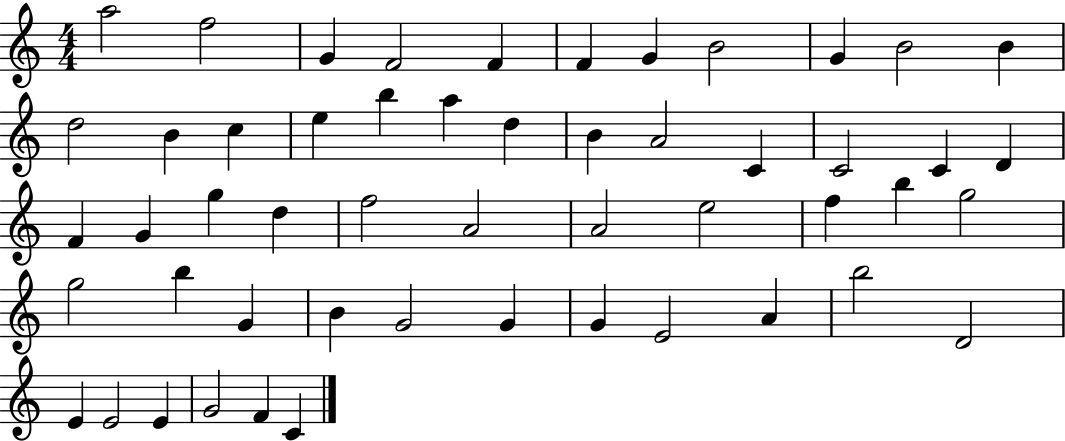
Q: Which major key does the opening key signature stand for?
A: C major